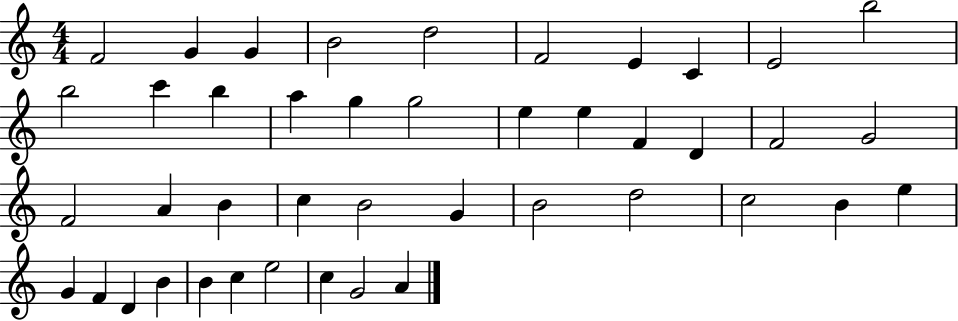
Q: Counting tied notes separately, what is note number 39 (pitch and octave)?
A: C5